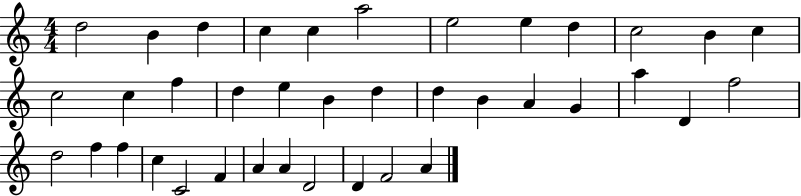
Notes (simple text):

D5/h B4/q D5/q C5/q C5/q A5/h E5/h E5/q D5/q C5/h B4/q C5/q C5/h C5/q F5/q D5/q E5/q B4/q D5/q D5/q B4/q A4/q G4/q A5/q D4/q F5/h D5/h F5/q F5/q C5/q C4/h F4/q A4/q A4/q D4/h D4/q F4/h A4/q